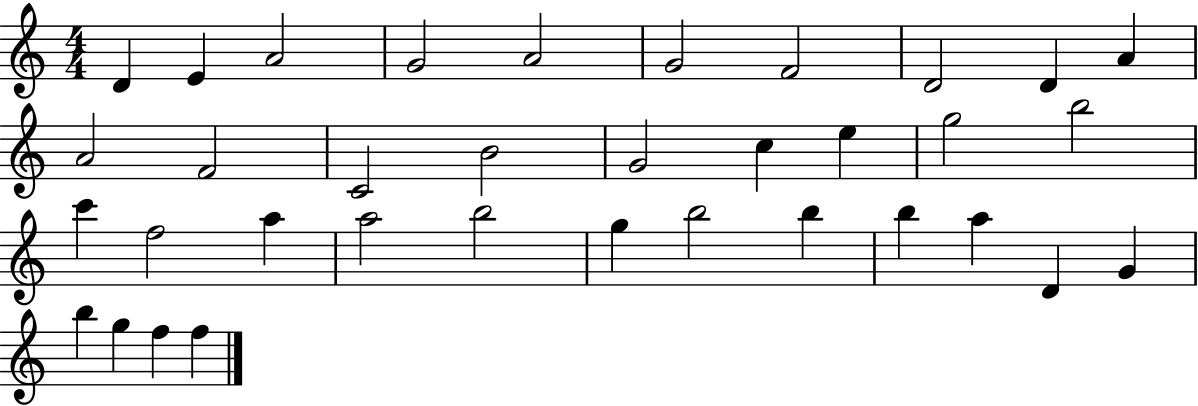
{
  \clef treble
  \numericTimeSignature
  \time 4/4
  \key c \major
  d'4 e'4 a'2 | g'2 a'2 | g'2 f'2 | d'2 d'4 a'4 | \break a'2 f'2 | c'2 b'2 | g'2 c''4 e''4 | g''2 b''2 | \break c'''4 f''2 a''4 | a''2 b''2 | g''4 b''2 b''4 | b''4 a''4 d'4 g'4 | \break b''4 g''4 f''4 f''4 | \bar "|."
}